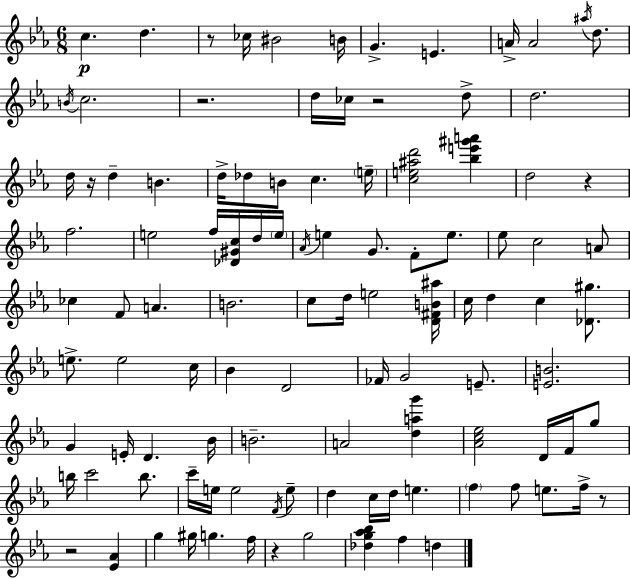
X:1
T:
M:6/8
L:1/8
K:Cm
!p!c3 d3 | z _c/2 ^B4 =B/2 | !accent!G3 =E3 | !accent!=A/2 =A4 {/^a/2} d3/2 |
{/=B/2} c6 | z6 | d/2 _c/2 z4 !accent!d | d6 |
d/2 z/2 !tenuto!d2 =B3 | !accent!d/2 _d =B c3 !tenuto!=e/2 | [c=e^ad']4 [b=e'^g'=a']2 | d4 z2 |
f6 | =e4 f/2 [_D^Gc]/2 =d/2 =e/2 | {/A/2} =e2 G3/2 .F =e3/2 | e c4 =A |
_c2 F =A3 | =B6 | c d/2 =e4 [D^F=B^a]/2 | c/2 d2 c2 [_D^g]3/2 |
!accent!=e3/2 =e4 c/2 | B2 D4 | _F/2 G4 !tenuto!=E3/2 | [=E=B]6 |
G2 .=E/2 D3 B/2 | !tenuto!=B6 | =A4 [d=ag']2 | [Ace]4 D/2 F/2 g |
=b/2 c'4 =b3/2 | !tenuto!c'/2 =e/2 =e4 {/F/2} !tenuto!=e | d2 c/2 d/2 =e3 | f2 f =e3/2 !accent!f/2 z |
z4 [EA]2 | g2 ^g/2 =g3 f/2 | z2 g4 | [_dgab]2 f2 =d2 |]